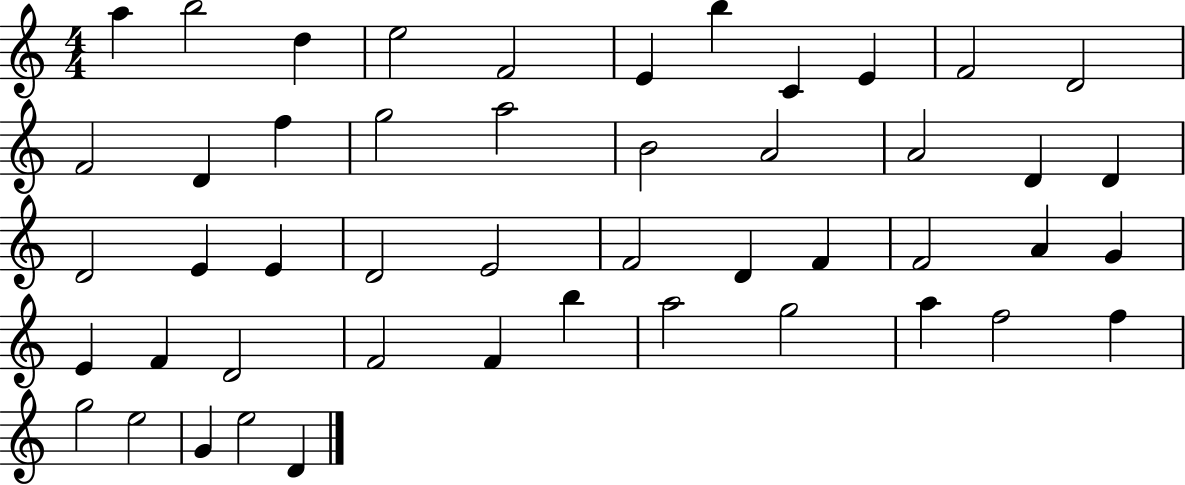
X:1
T:
M:4/4
L:1/8
K:C
a2 b4 d2 | e4 F4 | E2 b2 C2 E2 | F4 D4 |
F4 D2 f2 | g4 a4 | B4 A4 | A4 D2 D2 |
D4 E2 E2 | D4 E4 | F4 D2 F2 | F4 A2 G2 |
E2 F2 D4 | F4 F2 b2 | a4 g4 | a2 f4 f2 |
g4 e4 | G2 e4 D2 |]